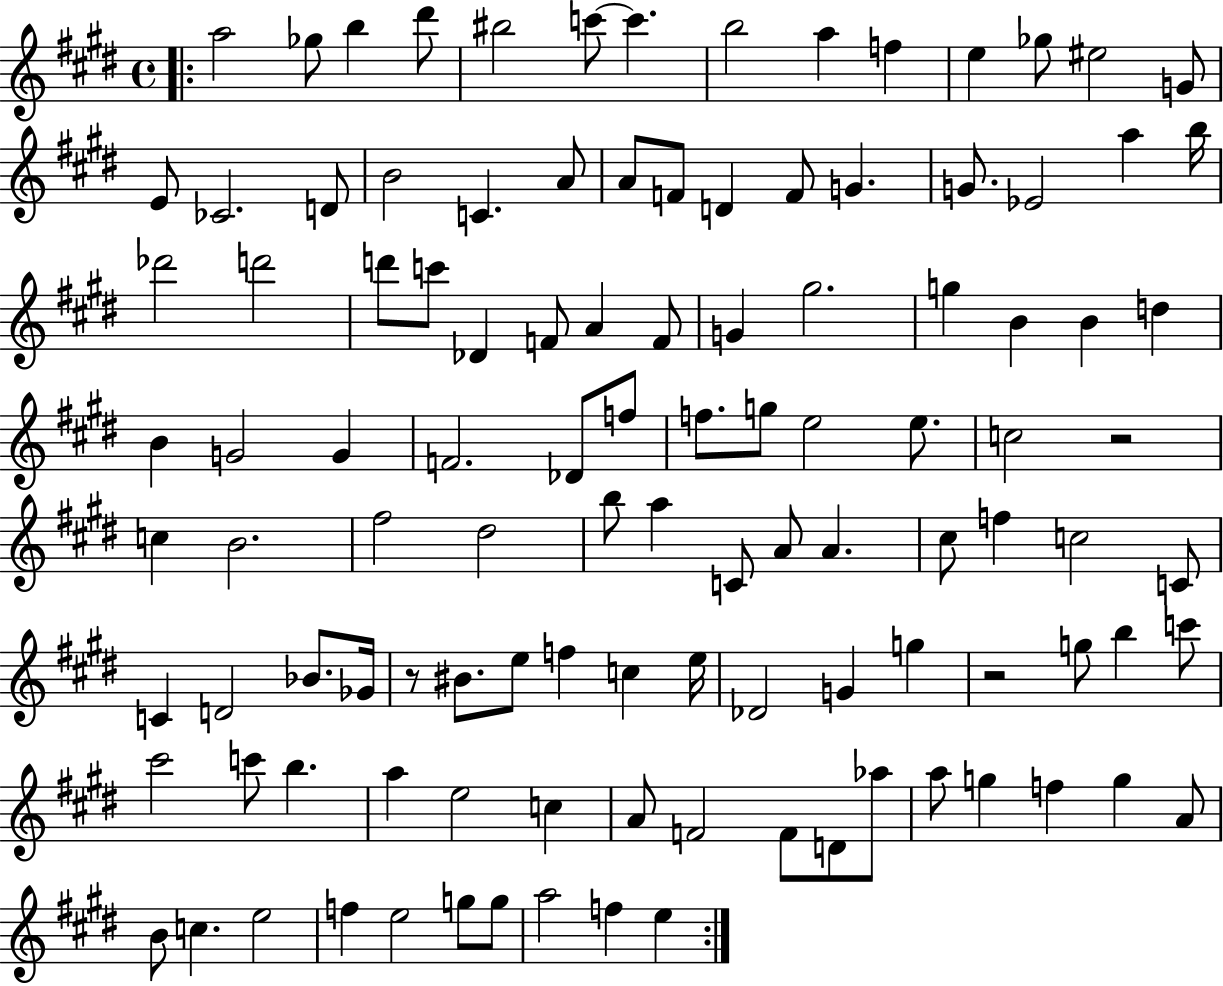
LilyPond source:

{
  \clef treble
  \time 4/4
  \defaultTimeSignature
  \key e \major
  \repeat volta 2 { \bar ".|:" a''2 ges''8 b''4 dis'''8 | bis''2 c'''8~ c'''4. | b''2 a''4 f''4 | e''4 ges''8 eis''2 g'8 | \break e'8 ces'2. d'8 | b'2 c'4. a'8 | a'8 f'8 d'4 f'8 g'4. | g'8. ees'2 a''4 b''16 | \break des'''2 d'''2 | d'''8 c'''8 des'4 f'8 a'4 f'8 | g'4 gis''2. | g''4 b'4 b'4 d''4 | \break b'4 g'2 g'4 | f'2. des'8 f''8 | f''8. g''8 e''2 e''8. | c''2 r2 | \break c''4 b'2. | fis''2 dis''2 | b''8 a''4 c'8 a'8 a'4. | cis''8 f''4 c''2 c'8 | \break c'4 d'2 bes'8. ges'16 | r8 bis'8. e''8 f''4 c''4 e''16 | des'2 g'4 g''4 | r2 g''8 b''4 c'''8 | \break cis'''2 c'''8 b''4. | a''4 e''2 c''4 | a'8 f'2 f'8 d'8 aes''8 | a''8 g''4 f''4 g''4 a'8 | \break b'8 c''4. e''2 | f''4 e''2 g''8 g''8 | a''2 f''4 e''4 | }
}